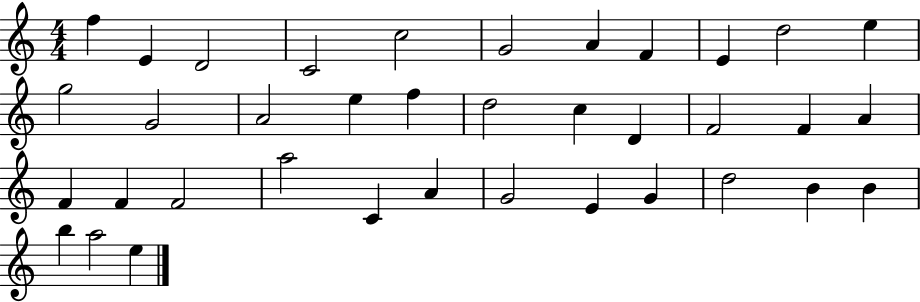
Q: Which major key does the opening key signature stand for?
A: C major